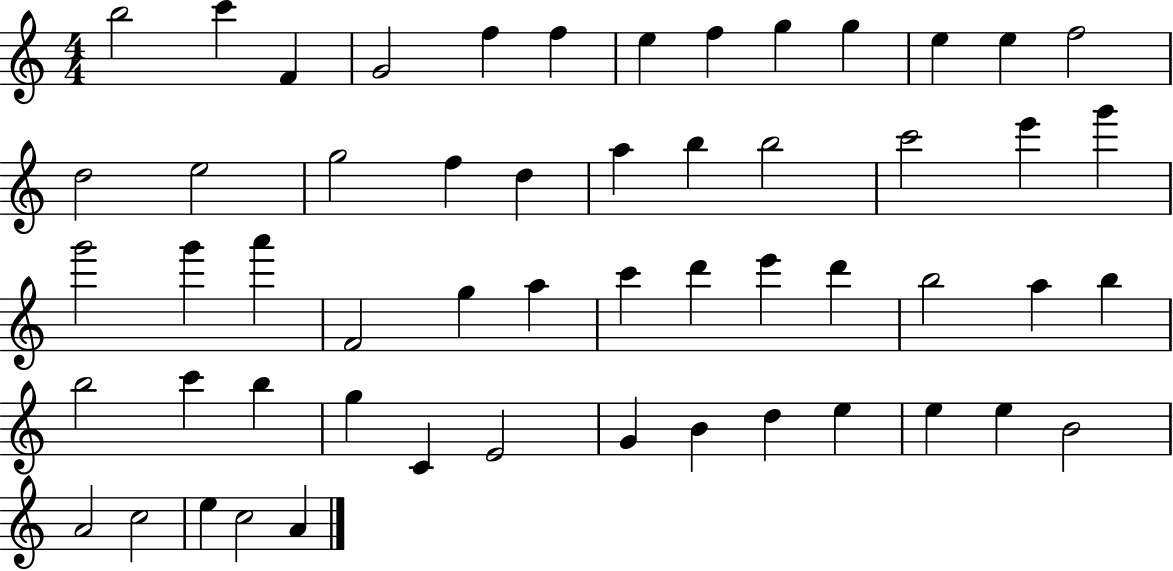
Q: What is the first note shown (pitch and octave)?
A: B5